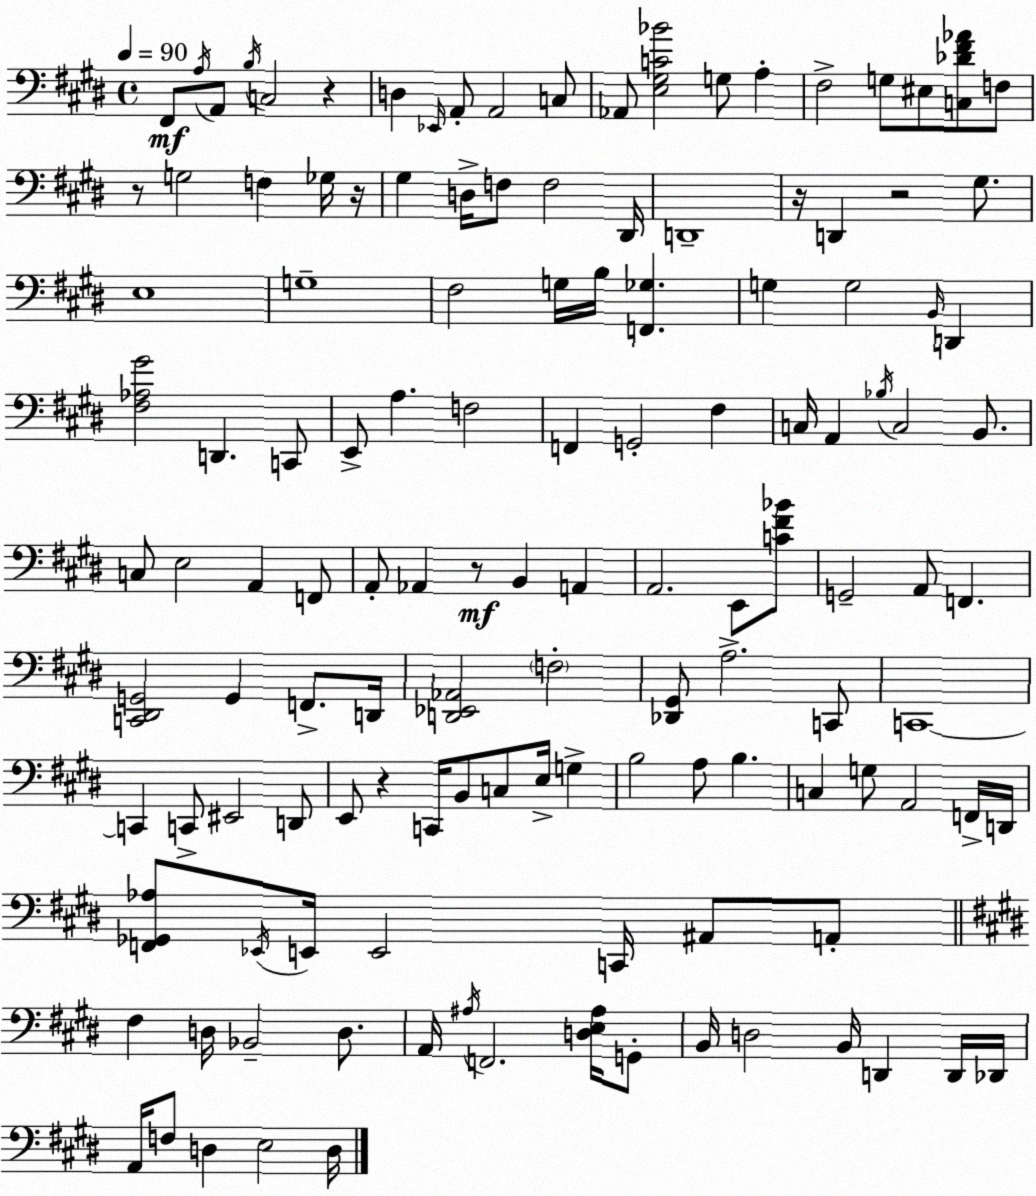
X:1
T:
M:C
L:1/8
Q:1/4=90
K:E clef=bass
!mf!F,, {/A,/2} A,, {/B,/2} =C,4 z2 | =D,2 {_E,,/2} .A,, A,,4 =C, | _A,, [E,G,=C_B]4 =G, .=A,2 | !accent!F,4 =G, ^E, [=C,_DF_A] =F, |
z =G,4 =F,2 _G,/2 z/2 | G,2 !accent!=D,/2 =F, =F,4 ^D,,/2 | !tenuto!=D,,8 | z/2 =D,,2 z4 G,3/2 |
E,8 | !tenuto!=G,8 | F,4 =G,/2 B,/2 [=F,,_G,]3 | =G,2 =G,4 {B,,/2} =D,,2 |
[F,_A,G]4 =D,,3 =C,, | !accent!E,, A,3 =F,4 | =F,,2 .=G,,4 ^F,2 | =C,/2 A,,2 {/_B,/2} =C,4 =B,,3/2 |
=C, E,4 A,,2 =F,, | .A,, _A,,2 !mf!z B,,2 =A,,2 | A,,6 E,, [=CF_B] | !tenuto!=G,,4 A,, =F,,3 |
[=C,,D,,=G,,]4 =G,,2 !accent!=F,,3/2 =D,,/2 | [=D,,_E,,_A,,]4 .=F,4 | [_D,,G,,] !accent!A,6 =C,, | =C,,8- |
=C,,2 !accent!=C,, ^E,,4 =D,, | E,, z2 =C,,/2 B,, =C, !accent!E,/2 !accent!=G,2 | B,4 A, B,3 | =C,2 =G, A,,4 !accent!=F,,/2 =D,,/2 |
[=F,,_G,,_A,] {/_E,,/2} =E,,/2 =E,,4 =C,,/2 ^A,, .=A,, ||
K:E clef=bass
F,2 =D,/2 !tenuto!_B,,4 =D,3/2 | A,,/2 {/^A,/2} =F,,6 [=D,E,^A,]/2 .=G,, | B,,/2 =D,4 B,,/2 =D,,2 =D,,/2 _D,,/2 | A,,/2 =F, =D,2 E,4 =D,/2 |]